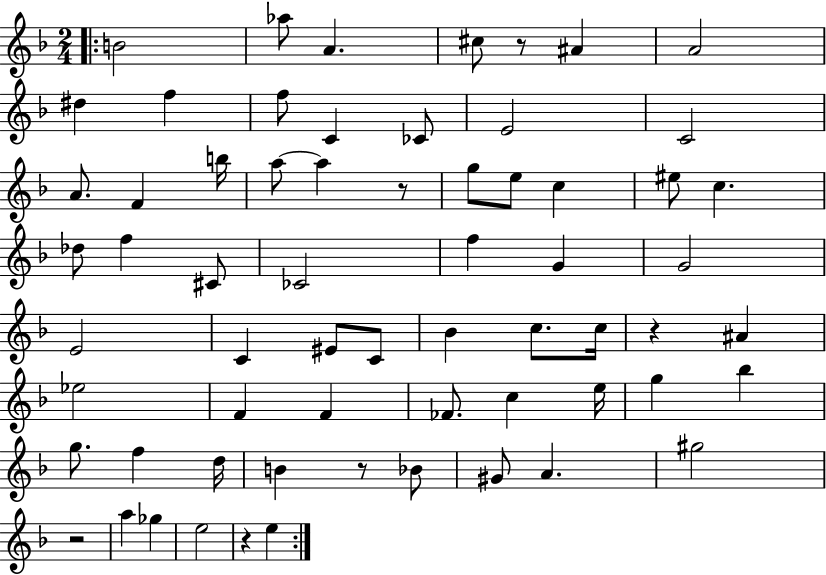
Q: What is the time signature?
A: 2/4